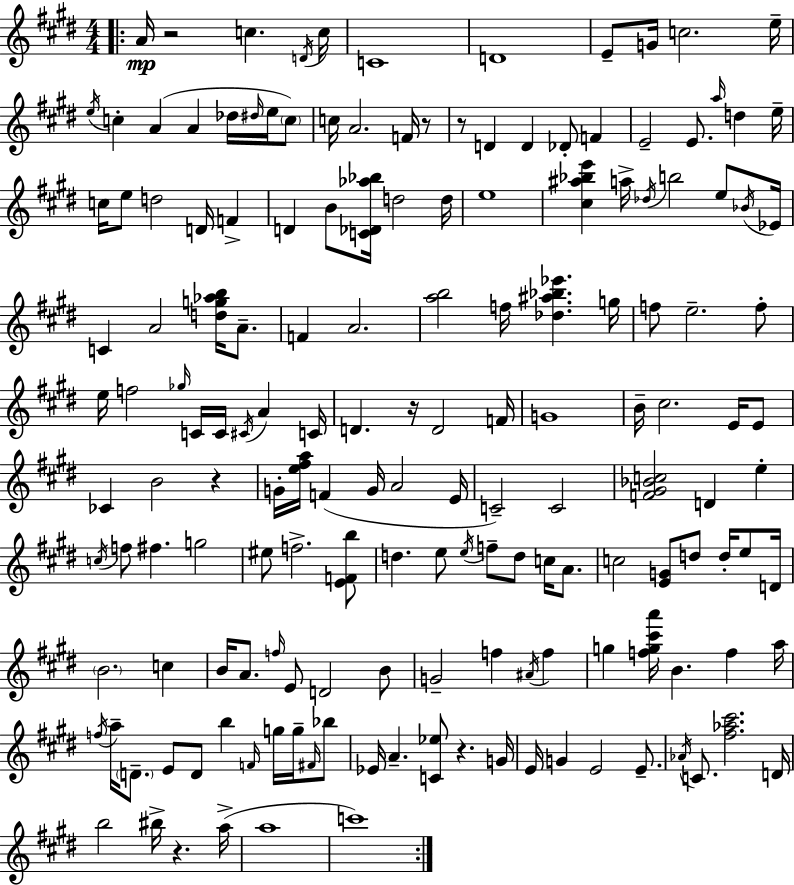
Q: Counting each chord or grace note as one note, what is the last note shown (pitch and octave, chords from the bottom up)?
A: C6